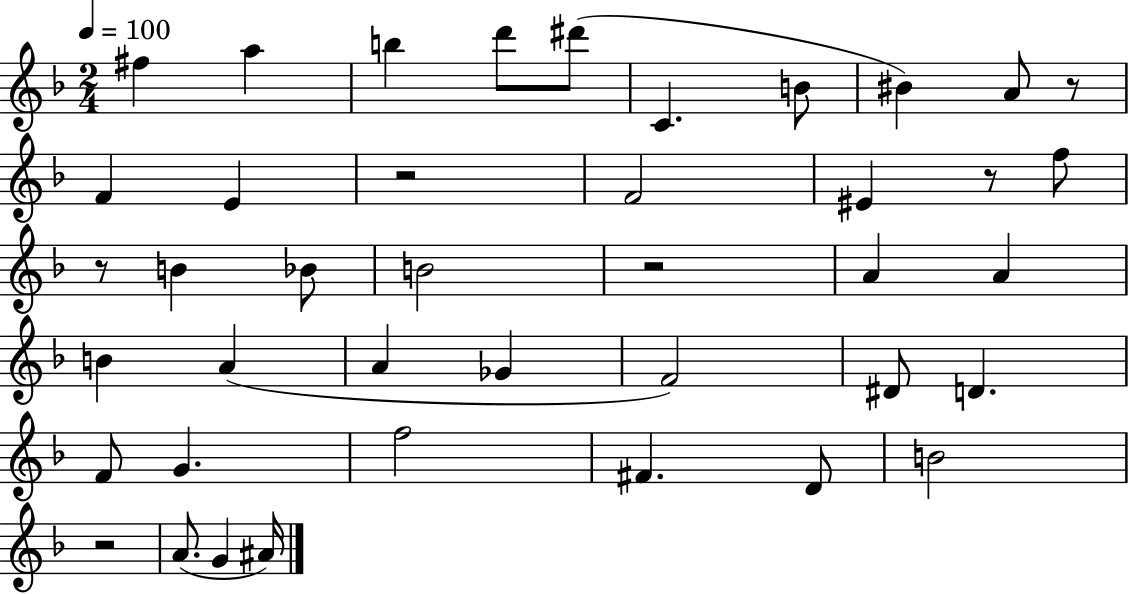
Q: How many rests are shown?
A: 6